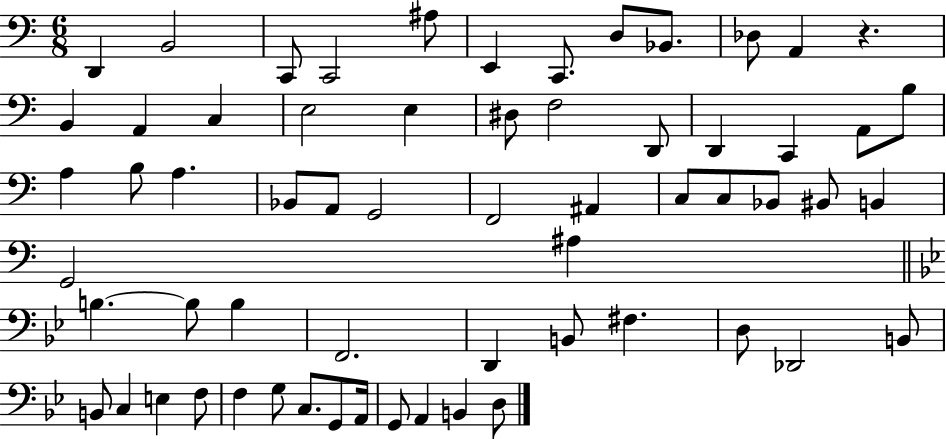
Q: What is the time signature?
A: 6/8